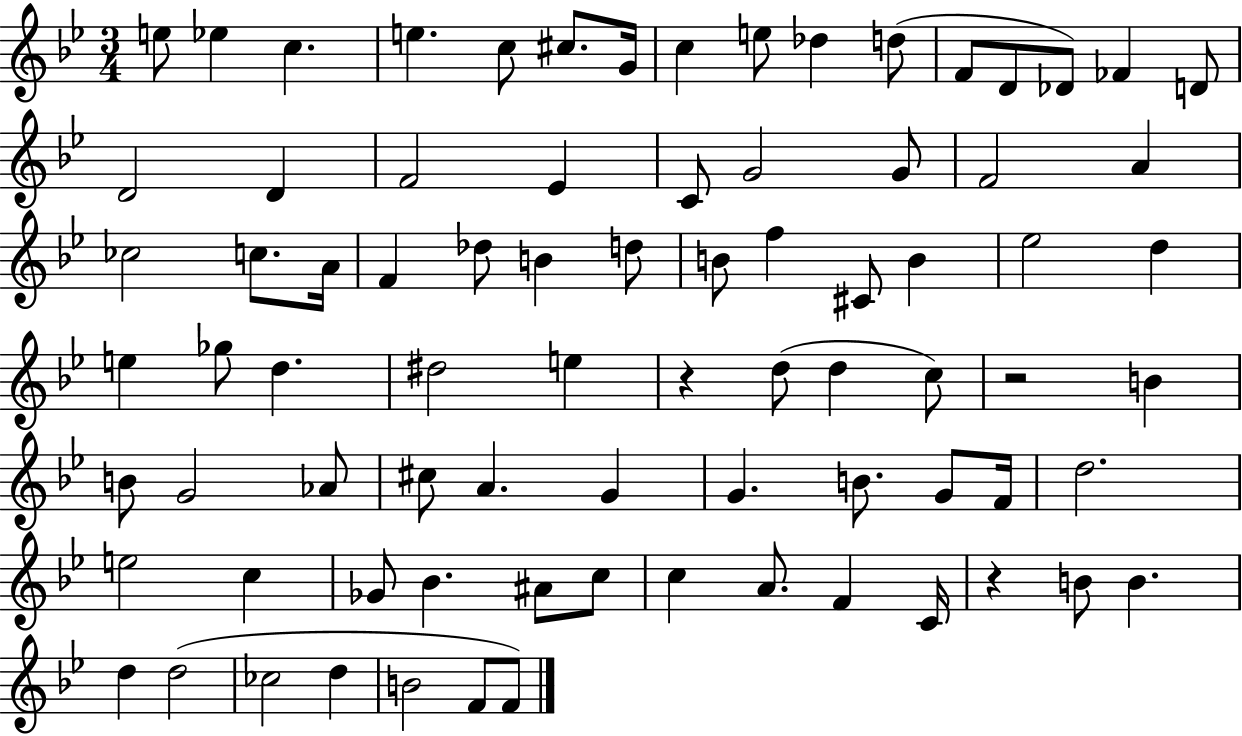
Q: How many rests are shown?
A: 3